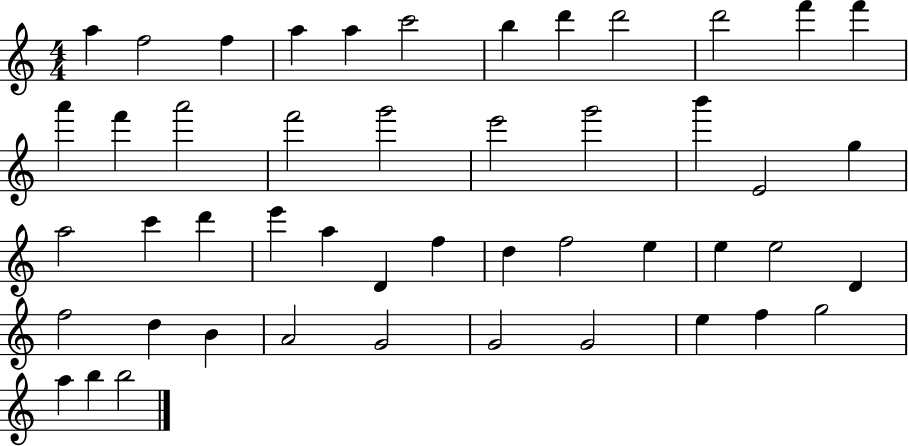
{
  \clef treble
  \numericTimeSignature
  \time 4/4
  \key c \major
  a''4 f''2 f''4 | a''4 a''4 c'''2 | b''4 d'''4 d'''2 | d'''2 f'''4 f'''4 | \break a'''4 f'''4 a'''2 | f'''2 g'''2 | e'''2 g'''2 | b'''4 e'2 g''4 | \break a''2 c'''4 d'''4 | e'''4 a''4 d'4 f''4 | d''4 f''2 e''4 | e''4 e''2 d'4 | \break f''2 d''4 b'4 | a'2 g'2 | g'2 g'2 | e''4 f''4 g''2 | \break a''4 b''4 b''2 | \bar "|."
}